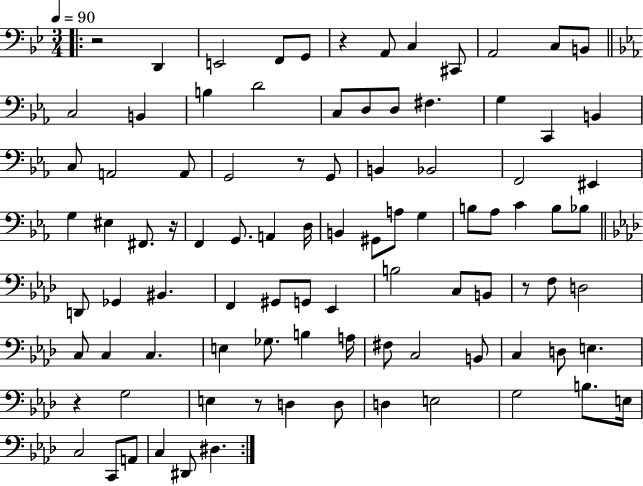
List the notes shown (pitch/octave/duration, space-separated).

R/h D2/q E2/h F2/e G2/e R/q A2/e C3/q C#2/e A2/h C3/e B2/e C3/h B2/q B3/q D4/h C3/e D3/e D3/e F#3/q. G3/q C2/q B2/q C3/e A2/h A2/e G2/h R/e G2/e B2/q Bb2/h F2/h E#2/q G3/q E#3/q F#2/e. R/s F2/q G2/e. A2/q D3/s B2/q G#2/e A3/e G3/q B3/e Ab3/e C4/q B3/e Bb3/e D2/e Gb2/q B#2/q. F2/q G#2/e G2/e Eb2/q B3/h C3/e B2/e R/e F3/e D3/h C3/e C3/q C3/q. E3/q Gb3/e. B3/q A3/s F#3/e C3/h B2/e C3/q D3/e E3/q. R/q G3/h E3/q R/e D3/q D3/e D3/q E3/h G3/h B3/e. E3/s C3/h C2/e A2/e C3/q D#2/e D#3/q.